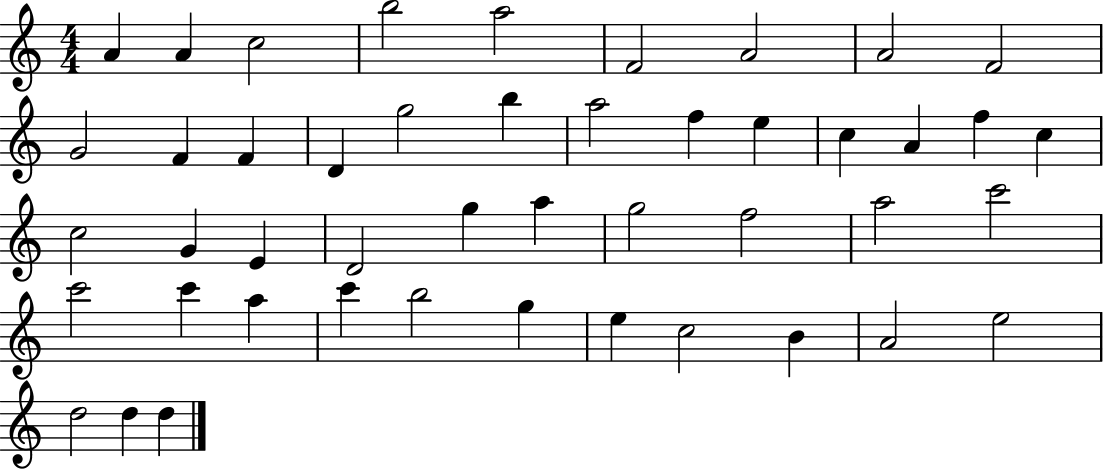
{
  \clef treble
  \numericTimeSignature
  \time 4/4
  \key c \major
  a'4 a'4 c''2 | b''2 a''2 | f'2 a'2 | a'2 f'2 | \break g'2 f'4 f'4 | d'4 g''2 b''4 | a''2 f''4 e''4 | c''4 a'4 f''4 c''4 | \break c''2 g'4 e'4 | d'2 g''4 a''4 | g''2 f''2 | a''2 c'''2 | \break c'''2 c'''4 a''4 | c'''4 b''2 g''4 | e''4 c''2 b'4 | a'2 e''2 | \break d''2 d''4 d''4 | \bar "|."
}